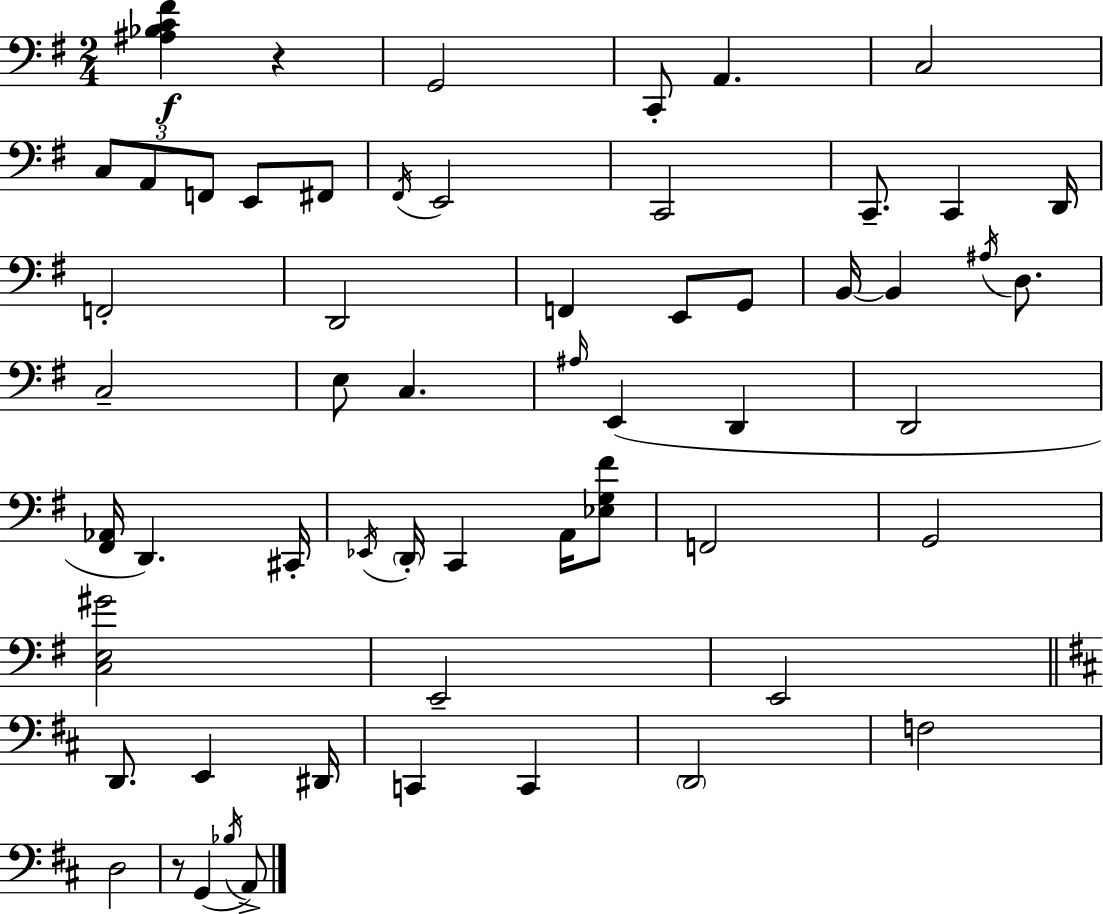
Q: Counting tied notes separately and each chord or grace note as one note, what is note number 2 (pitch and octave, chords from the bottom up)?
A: G2